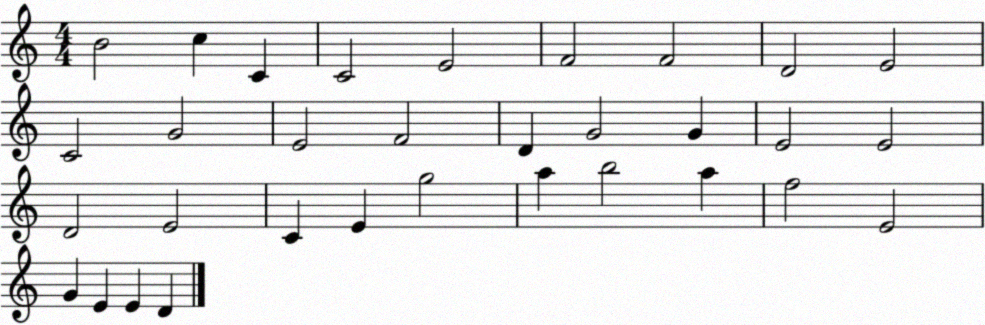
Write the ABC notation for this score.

X:1
T:
M:4/4
L:1/8
K:C
B4 c2 C2 | C4 E4 | F4 F4 | D4 E4 |
C4 G4 | E4 F4 | D2 G4 G2 | E4 E4 |
D4 E4 | C2 E2 g4 | a2 b4 a2 | f4 E4 |
G2 E2 E2 D2 |]